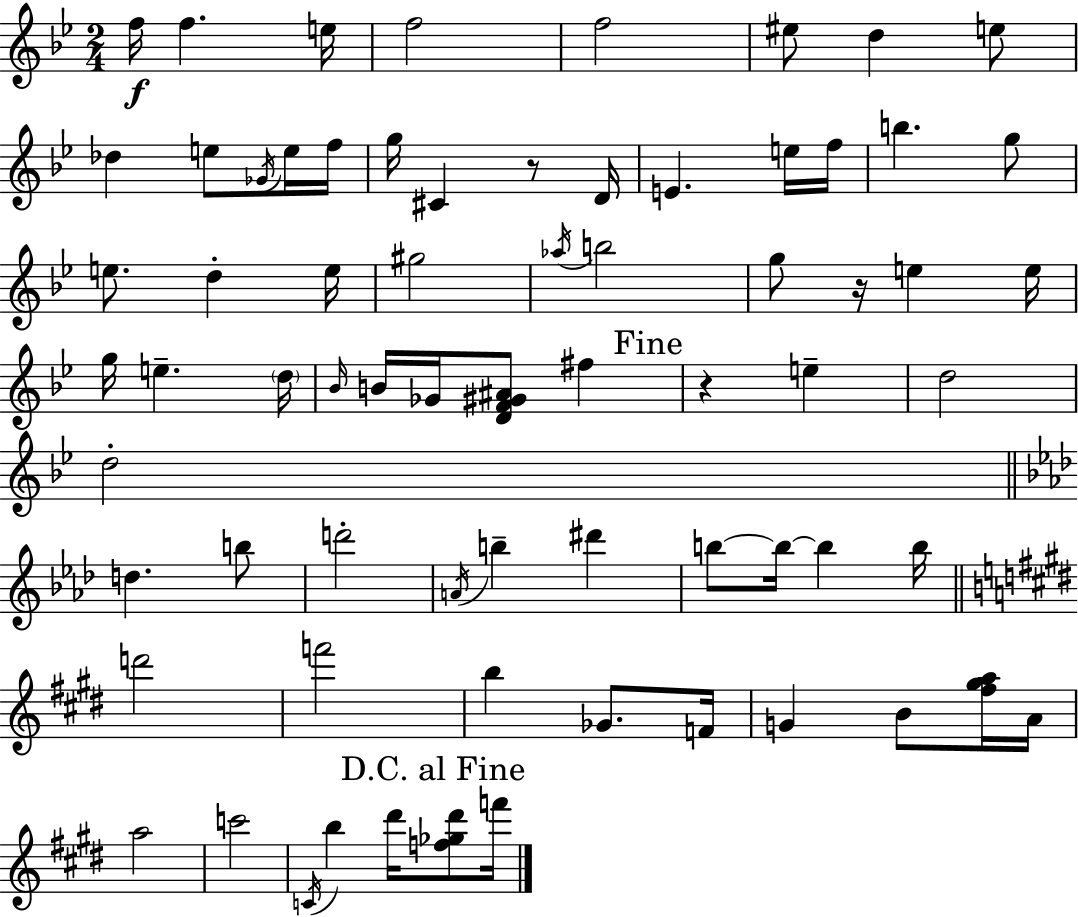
F5/s F5/q. E5/s F5/h F5/h E#5/e D5/q E5/e Db5/q E5/e {Gb4/s} E5/s F5/s G5/s C#4/q R/e D4/s E4/q. E5/s F5/s B5/q. G5/e E5/e. D5/q E5/s G#5/h {Ab5/s} B5/h G5/e R/s E5/q E5/s G5/s E5/q. D5/s {Bb4/s} B4/s Gb4/s [D4,F4,G#4,A#4]/e F#5/q R/q E5/q D5/h D5/h D5/q. B5/e D6/h {A4/s} B5/q D#6/q B5/e B5/s B5/q B5/s D6/h F6/h B5/q Gb4/e. F4/s G4/q B4/e [F#5,G#5,A5]/s A4/s A5/h C6/h {C4/s} B5/q D#6/s [F5,Gb5,D#6]/e F6/s